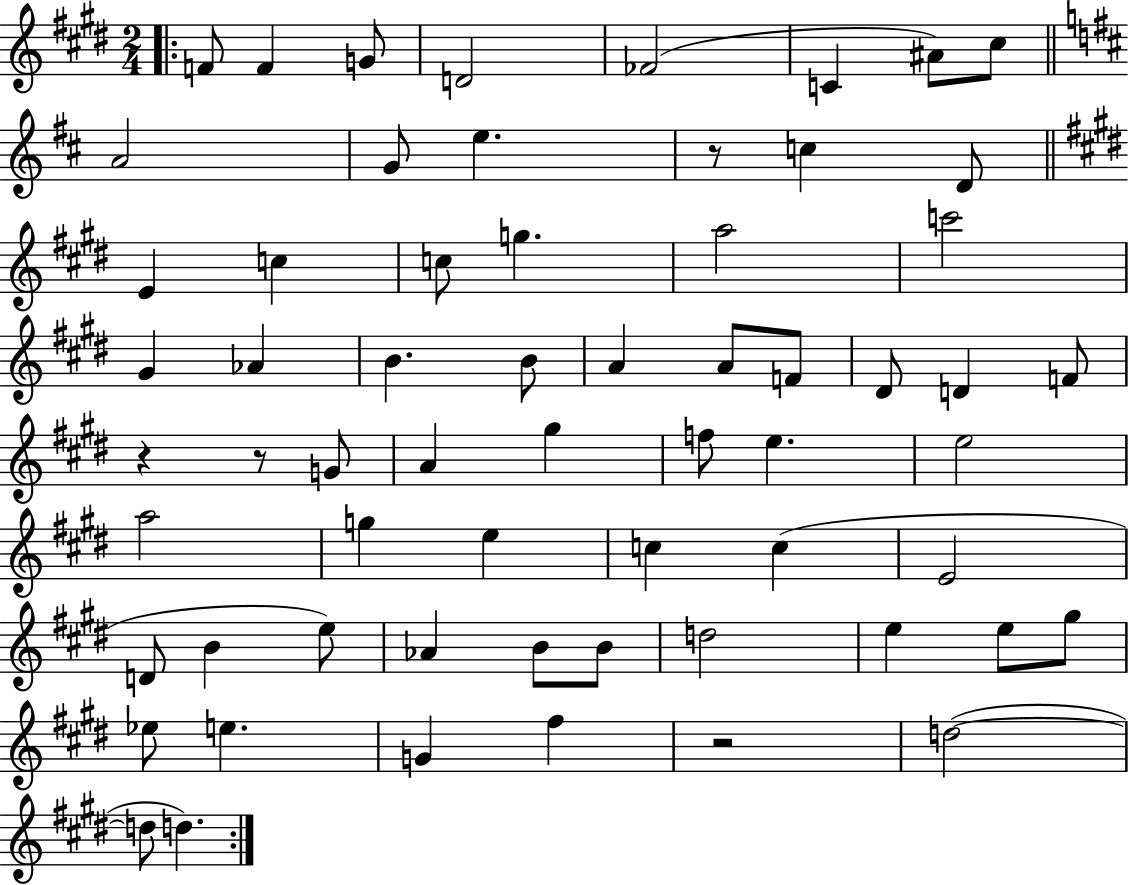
X:1
T:
M:2/4
L:1/8
K:E
|: =F =F2 =G | =D4 | (_F4 | =C2 ^A) ^c ||
K:Bm
A4 | G e3 | z =c2 D ||
K:E
E2 =c2 | =c =g3 | a4 | =c'4 |
G2 _A2 | B3 B | A2 A =F | D =D2 =F |
z2 z =G | A2 g2 | =f e3 | e4 |
a4 | =g2 e2 | =c2 (=c2 | E4 |
=D B2 e) | _A2 B B | =d4 | e2 e g |
_e =e3 | =G2 f2 | z4 | (=d4- |
=d =d3) :|